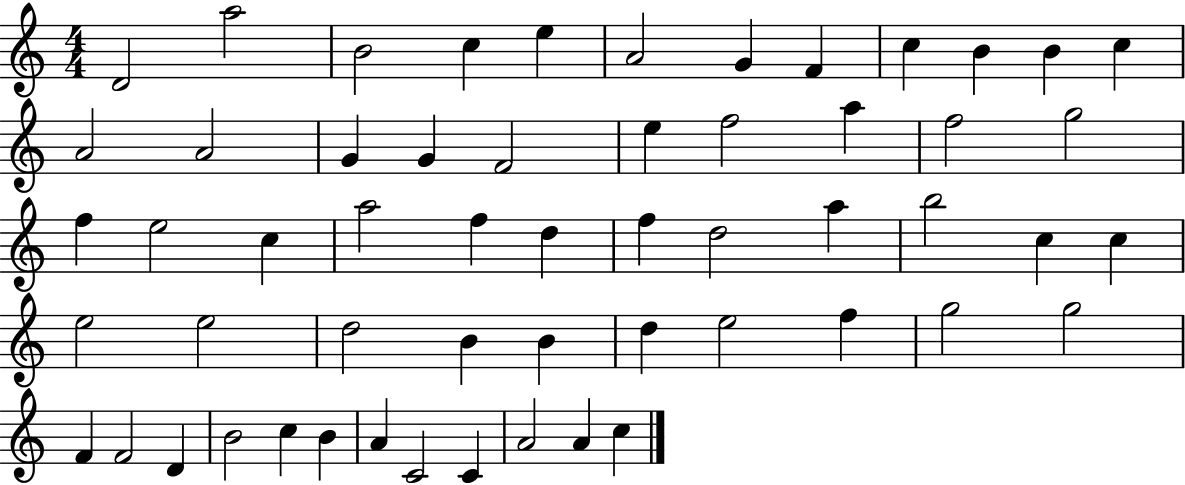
{
  \clef treble
  \numericTimeSignature
  \time 4/4
  \key c \major
  d'2 a''2 | b'2 c''4 e''4 | a'2 g'4 f'4 | c''4 b'4 b'4 c''4 | \break a'2 a'2 | g'4 g'4 f'2 | e''4 f''2 a''4 | f''2 g''2 | \break f''4 e''2 c''4 | a''2 f''4 d''4 | f''4 d''2 a''4 | b''2 c''4 c''4 | \break e''2 e''2 | d''2 b'4 b'4 | d''4 e''2 f''4 | g''2 g''2 | \break f'4 f'2 d'4 | b'2 c''4 b'4 | a'4 c'2 c'4 | a'2 a'4 c''4 | \break \bar "|."
}